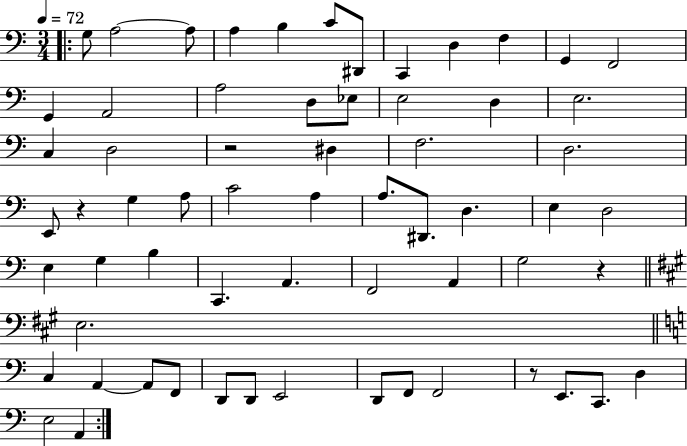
G3/e A3/h A3/e A3/q B3/q C4/e D#2/e C2/q D3/q F3/q G2/q F2/h G2/q A2/h A3/h D3/e Eb3/e E3/h D3/q E3/h. C3/q D3/h R/h D#3/q F3/h. D3/h. E2/e R/q G3/q A3/e C4/h A3/q A3/e. D#2/e. D3/q. E3/q D3/h E3/q G3/q B3/q C2/q. A2/q. F2/h A2/q G3/h R/q E3/h. C3/q A2/q A2/e F2/e D2/e D2/e E2/h D2/e F2/e F2/h R/e E2/e. C2/e. D3/q E3/h A2/q